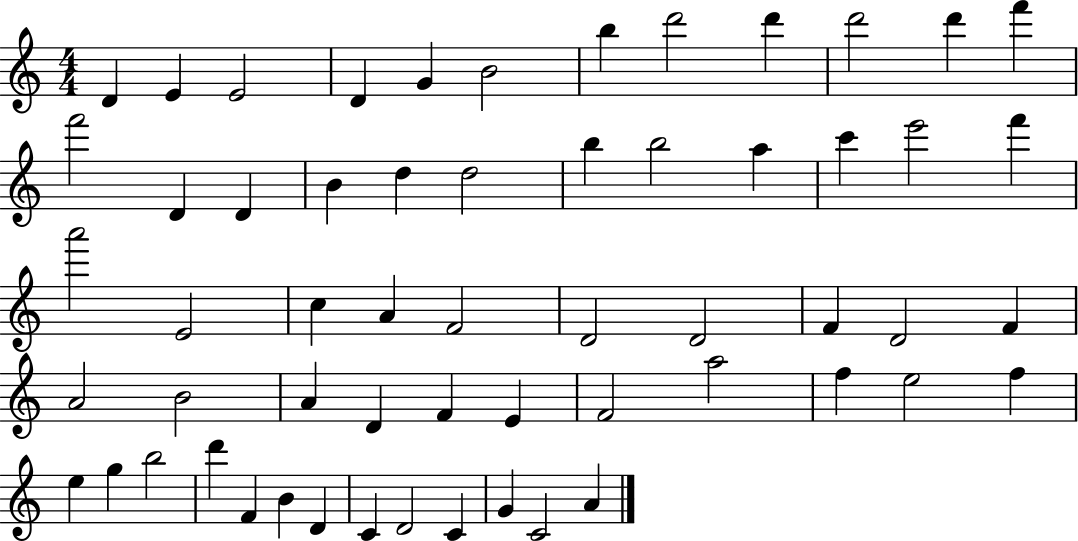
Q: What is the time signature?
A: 4/4